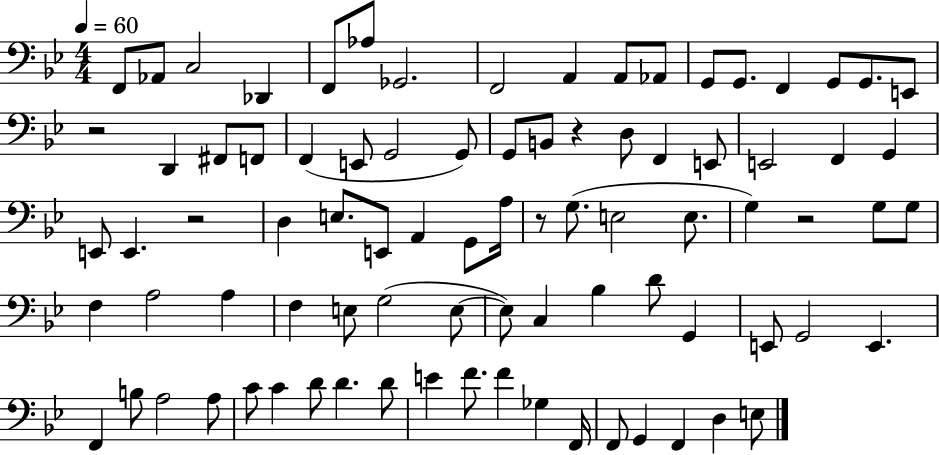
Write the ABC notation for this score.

X:1
T:
M:4/4
L:1/8
Q:1/4=60
K:Bb clef=bass
F,, _A,, C,4 _D,,2 | F,, _A, _G,,6 | F,,4 A,,2 A,, _A,, | G,, G,,3/2 F,,2 G,, G,,3/2 =E,, |
z4 D,,2 ^F,, =F,, | (F,,2 =E,, G,,4 G,,) | G,, =B,, z2 D, F,,2 =E,, | =E,,4 F,,2 G,,2 |
=E,, =E,,3 z4 | D,2 =E,3/2 =E,, A,,2 G,, A,/2 | z (G,3/2 =E,4 =E,3/2 | G,2) z4 G, G, |
F,2 A,4 A,2 | F,2 =E, (G,4 =E,- | =E,) C,2 B,2 D G,,2 | =E,, G,,4 =E,,3 |
F,,2 =B, A,4 A, | C C2 D D3 D | =E2 F3/2 F2 _G,2 F,,/2 | F,, G,,2 F,,2 D,2 =E, |]